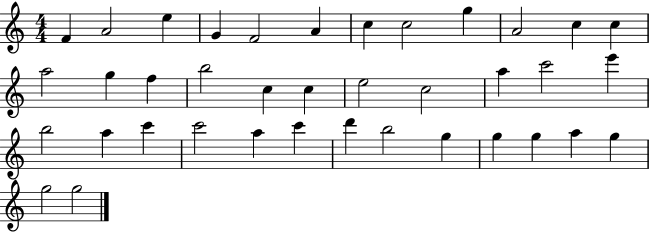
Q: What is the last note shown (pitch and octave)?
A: G5